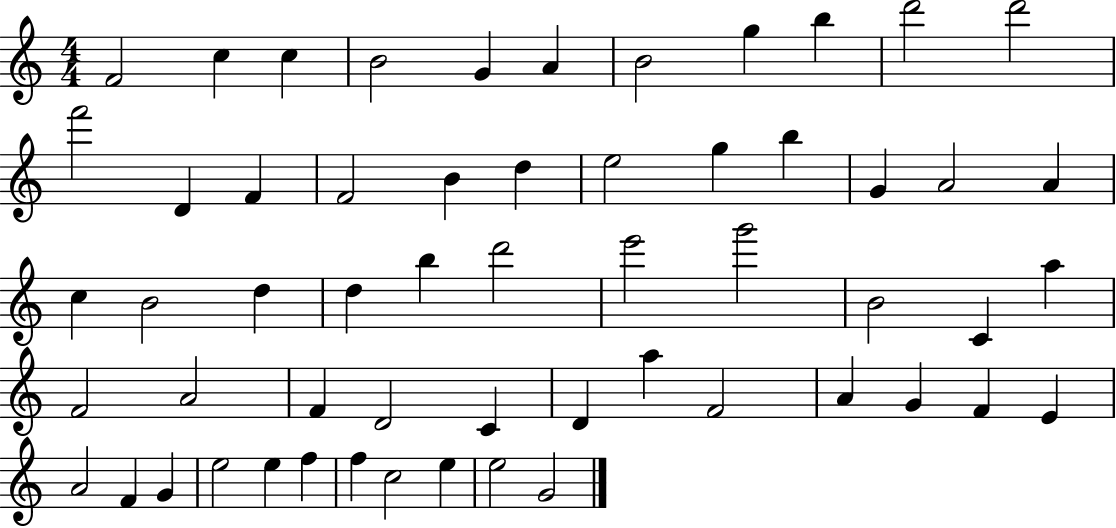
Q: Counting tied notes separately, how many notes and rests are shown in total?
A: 57